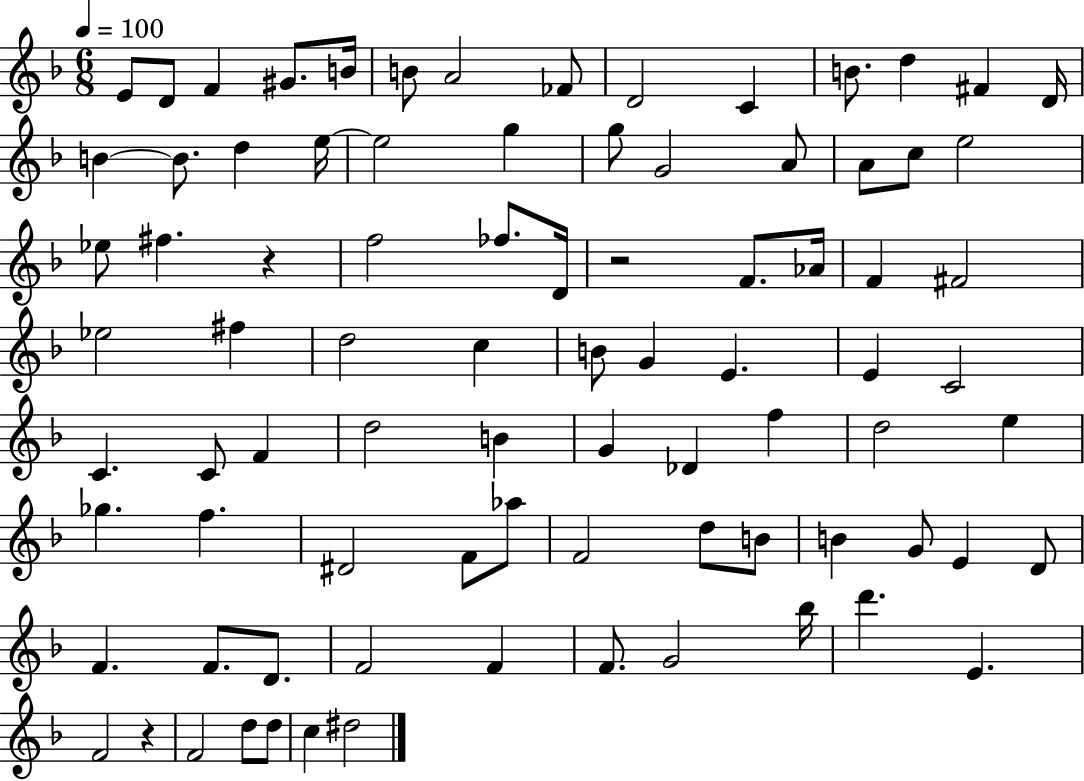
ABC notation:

X:1
T:
M:6/8
L:1/8
Q:1/4=100
K:F
E D F2 ^G3/2 =B/2 | =B A4 _F | D4 C2 | =B3/2 d2 ^F2 D/2 |
=B2- =B3/2 d2 e/2- | e4 g2 | g G4 A | A c e4 |
_e ^f3 z2 | f4 _f3/2 D/2 | z4 F3/2 _A/2 | F2 ^F4 |
_e4 ^f2 | d4 c2 | =B G2 E3 | E2 C4 |
C3 C F2 | d4 =B2 | G2 _D2 f2 | d4 e2 |
_g3 f3 | ^D4 F _a | F4 d =B | =B2 G E2 D |
F3 F3/2 D3/2 | F4 F2 | F3/2 G4 b/2 | d'3 E3 |
F4 z2 | F4 d d | c2 ^d4 |]